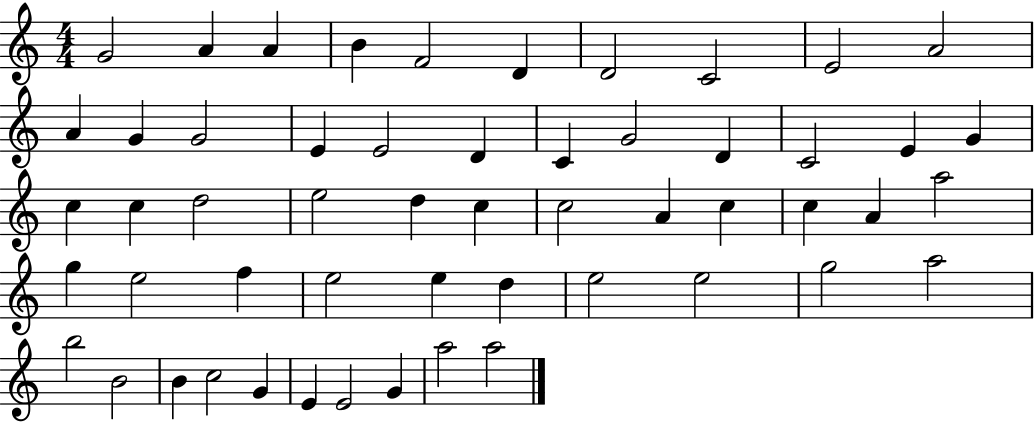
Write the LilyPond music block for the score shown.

{
  \clef treble
  \numericTimeSignature
  \time 4/4
  \key c \major
  g'2 a'4 a'4 | b'4 f'2 d'4 | d'2 c'2 | e'2 a'2 | \break a'4 g'4 g'2 | e'4 e'2 d'4 | c'4 g'2 d'4 | c'2 e'4 g'4 | \break c''4 c''4 d''2 | e''2 d''4 c''4 | c''2 a'4 c''4 | c''4 a'4 a''2 | \break g''4 e''2 f''4 | e''2 e''4 d''4 | e''2 e''2 | g''2 a''2 | \break b''2 b'2 | b'4 c''2 g'4 | e'4 e'2 g'4 | a''2 a''2 | \break \bar "|."
}